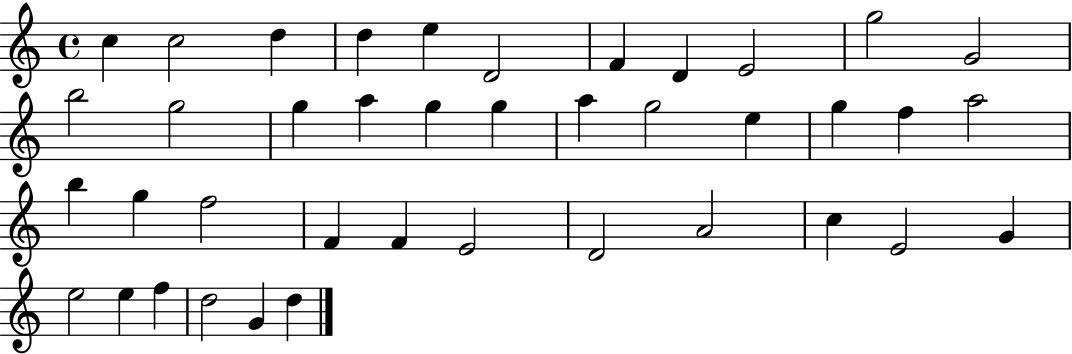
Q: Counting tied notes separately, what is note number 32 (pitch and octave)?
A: C5